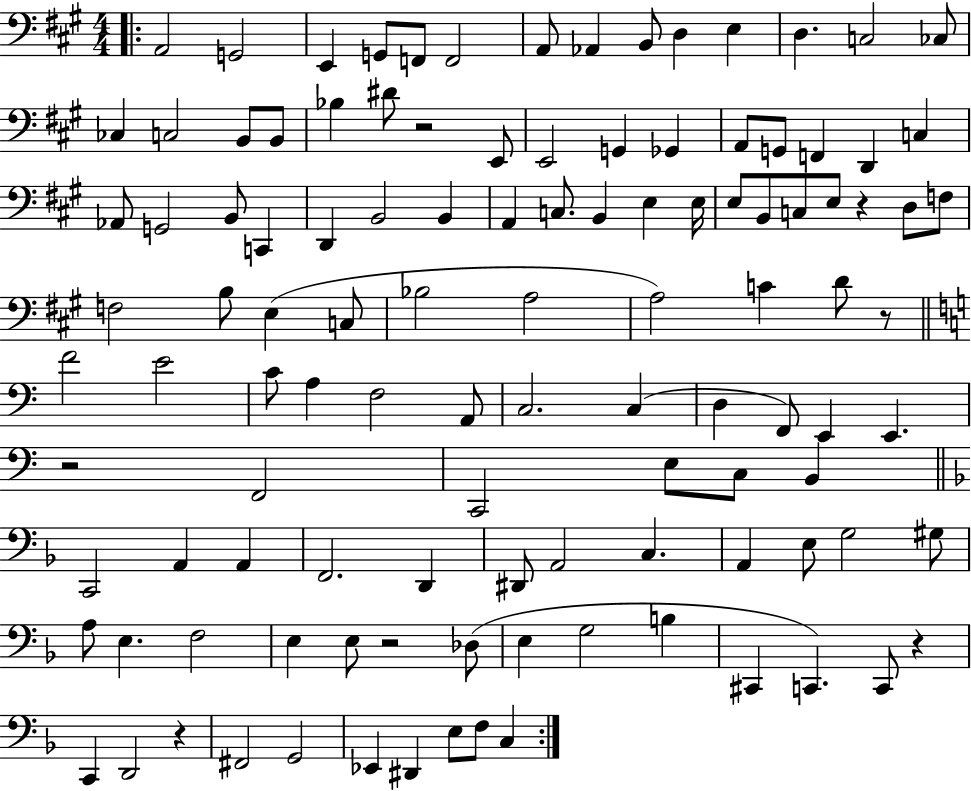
X:1
T:
M:4/4
L:1/8
K:A clef=bass
|: A,,4 =G,,4 | E,,2 =G,, =F,, =F,,4 | A,, _A,,2 B,, D,2 E,2 | D,3 =C,4 _C, |
_C,2 =C,4 B,, B,, | _B,2 ^D z4 E,, | E,,4 =G,,2 _G,,2 | A,, =G,, =F,,2 D,,2 =C,2 |
_A,, =G,,4 B,, =C,,2 | D,,2 B,,4 B,,2 | A,,2 =C,3/2 B,,2 E,2 E,/2 | E, B,, =C, E, z2 D, =F, |
=F,4 B, (E,2 =C, | _B,4 A,4 | A,4) =C2 D z ||
K:C clef=bass
F4 E4 | C A,2 F,4 A,, | C,6 (C,2 | D,2 F,,) E,,2 E,,3 |
z4 F,,4 | C,,4 E, C, B,,2 ||
K:F clef=bass
C,,4 A,,2 A,,2 | F,,6 D,,2 | ^D,, A,,4 C,3 | A,,2 E, G,4 ^G, |
A, E,3 F,4 | E,2 E, z4 (_D, | E,2 G,4 =B,2 | ^C,,2 =C,,3) =C,, z2 |
C,,2 D,,4 z2 | ^F,,4 G,,4 | _E,,2 ^D,,2 =E, F, C,2 :|